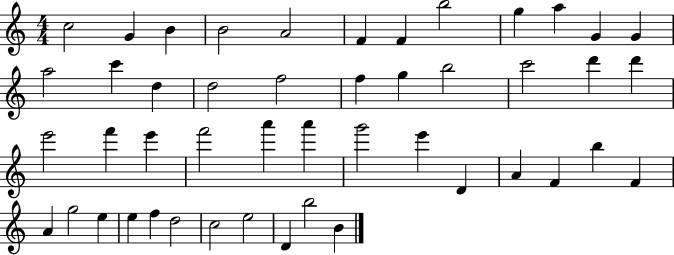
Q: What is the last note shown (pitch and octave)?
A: B4